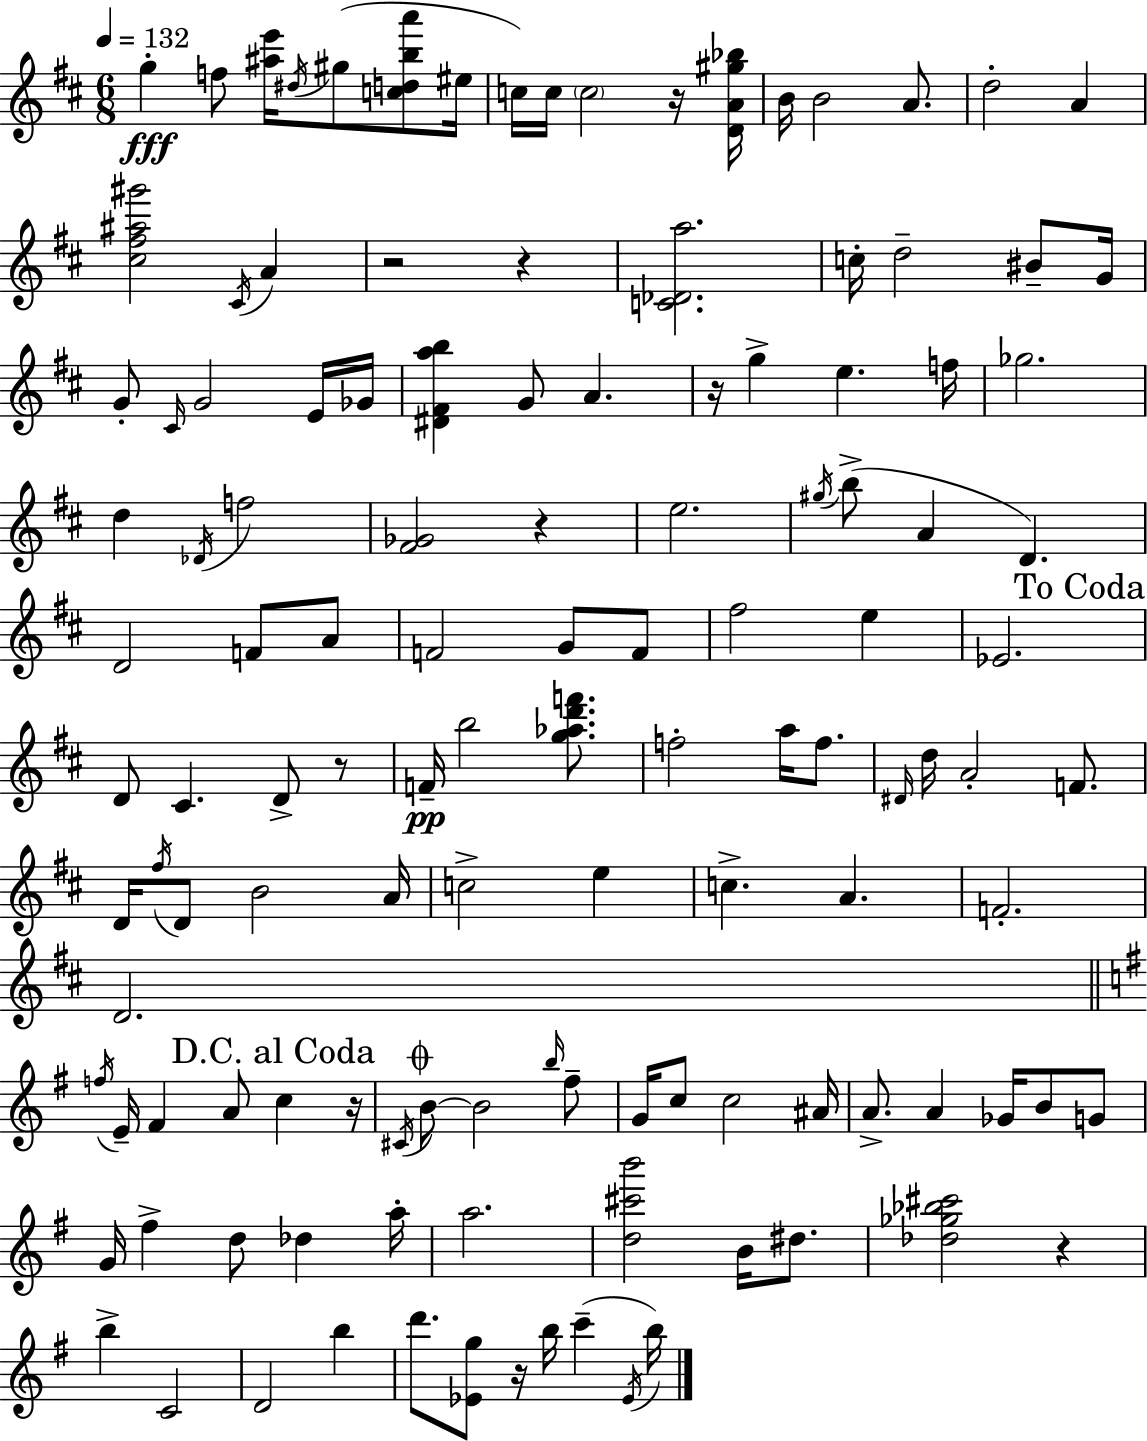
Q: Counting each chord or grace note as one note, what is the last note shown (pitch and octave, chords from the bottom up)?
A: B5